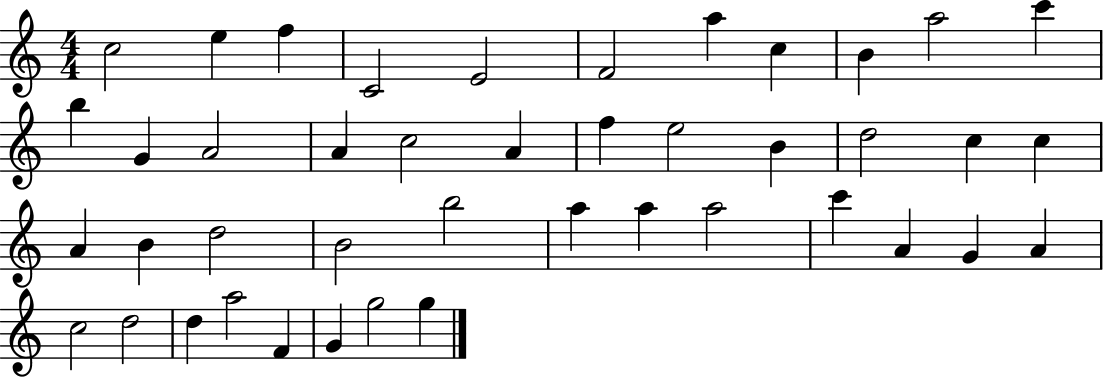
C5/h E5/q F5/q C4/h E4/h F4/h A5/q C5/q B4/q A5/h C6/q B5/q G4/q A4/h A4/q C5/h A4/q F5/q E5/h B4/q D5/h C5/q C5/q A4/q B4/q D5/h B4/h B5/h A5/q A5/q A5/h C6/q A4/q G4/q A4/q C5/h D5/h D5/q A5/h F4/q G4/q G5/h G5/q